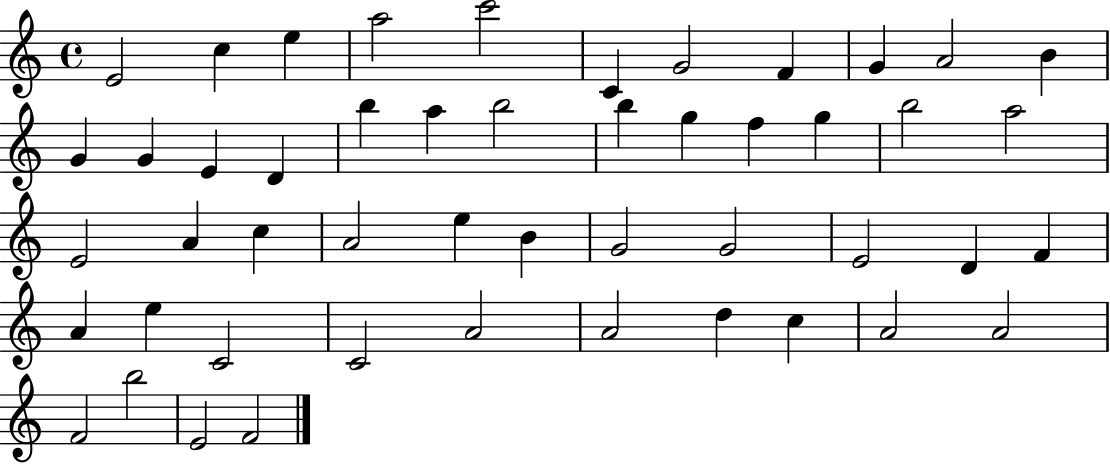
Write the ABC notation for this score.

X:1
T:
M:C
L:1/8
K:C
E4 c2 e2 | a4 c'4 | C2 G4 F2 | G2 A4 B2 |
G2 G2 E2 D2 | b2 a2 b4 | b2 g2 f2 g2 | b4 a4 |
E4 A2 c2 | A4 e2 B2 | G4 G4 | E4 D2 F2 |
A2 e2 C4 | C4 A4 | A4 d2 c2 | A4 A4 |
F4 b4 | E4 F4 |]